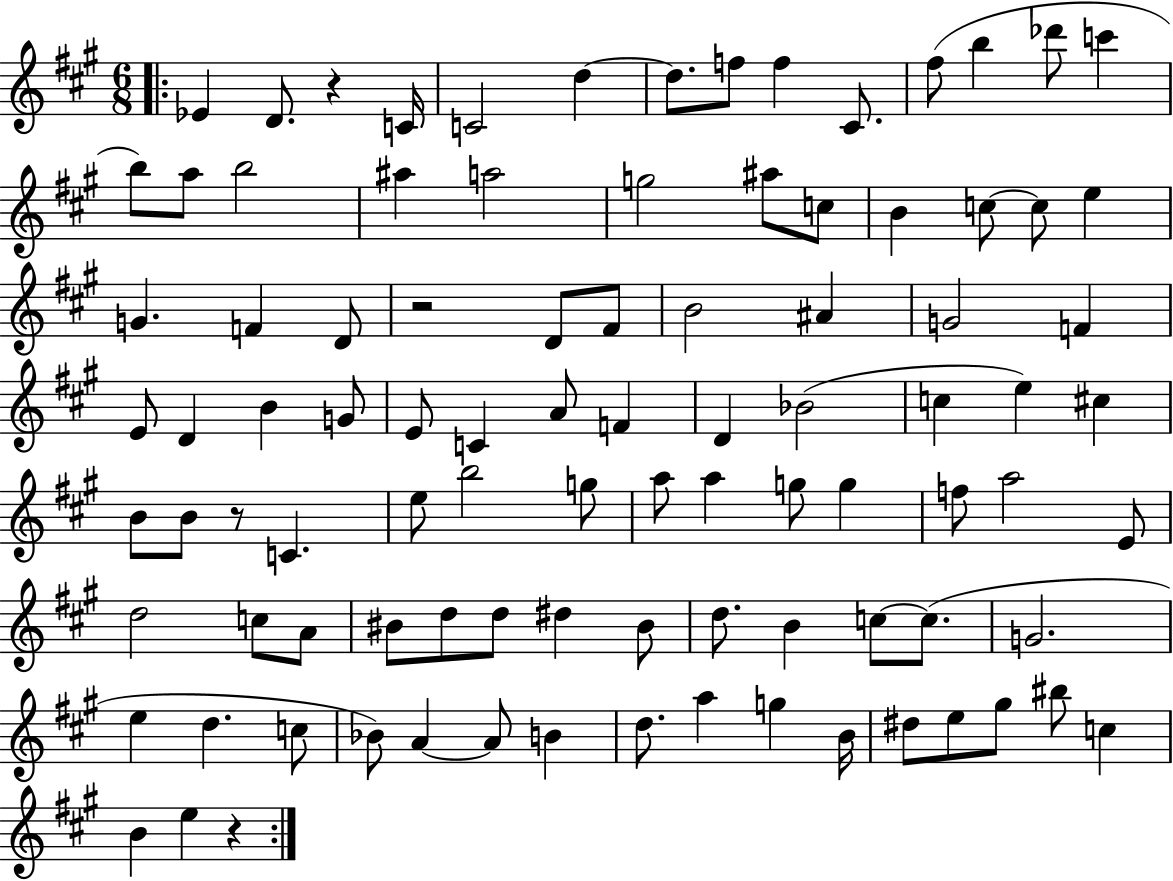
X:1
T:
M:6/8
L:1/8
K:A
|: _E2 D3/2 z2 =C/2 | =C4 d2- | d3/2 =f =f2 C3/2 | (f b2 _d' =c'2 |
b) a b4 | ^a2 =a4 | =g4 ^a =c | B2 =c- =c e2 |
=G3 =F2 D | z4 D F | B4 ^A2 | =G4 =F2 |
E D2 B2 =G | E =C2 A =F2 | D2 (_B4 | =c2 e2) ^c2 |
B B z =C3 | e b4 =g | a a2 =g =g2 | =f a4 E |
d4 =c A | ^B d d ^d2 ^B | d3/2 B2 =c- (=c3/2 | =G6 |
e2 d3 =c | _B) A2- A =B2 | d3/2 a2 =g2 B/2 | ^d e g ^b =c2 |
B2 e2 z2 :|